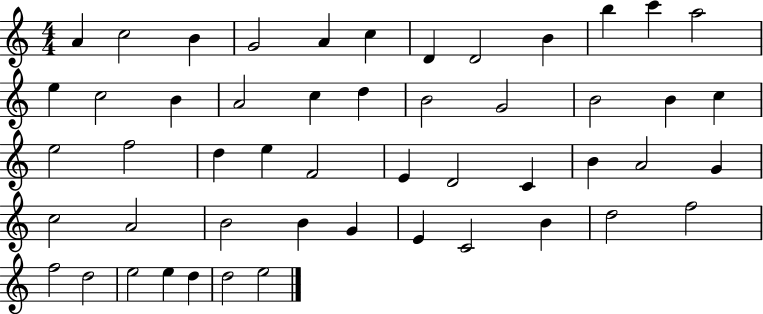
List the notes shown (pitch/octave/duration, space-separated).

A4/q C5/h B4/q G4/h A4/q C5/q D4/q D4/h B4/q B5/q C6/q A5/h E5/q C5/h B4/q A4/h C5/q D5/q B4/h G4/h B4/h B4/q C5/q E5/h F5/h D5/q E5/q F4/h E4/q D4/h C4/q B4/q A4/h G4/q C5/h A4/h B4/h B4/q G4/q E4/q C4/h B4/q D5/h F5/h F5/h D5/h E5/h E5/q D5/q D5/h E5/h